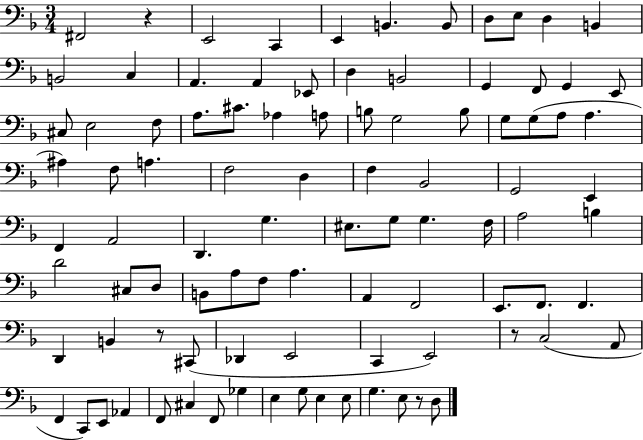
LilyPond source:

{
  \clef bass
  \numericTimeSignature
  \time 3/4
  \key f \major
  fis,2 r4 | e,2 c,4 | e,4 b,4. b,8 | d8 e8 d4 b,4 | \break b,2 c4 | a,4. a,4 ees,8 | d4 b,2 | g,4 f,8 g,4 e,8 | \break cis8 e2 f8 | a8. cis'8. aes4 a8 | b8 g2 b8 | g8 g8( a8 a4. | \break ais4) f8 a4. | f2 d4 | f4 bes,2 | g,2 e,4 | \break f,4 a,2 | d,4. g4. | eis8. g8 g4. f16 | a2 b4 | \break d'2 cis8 d8 | b,8 a8 f8 a4. | a,4 f,2 | e,8. f,8. f,4. | \break d,4 b,4 r8 cis,8( | des,4 e,2 | c,4 e,2) | r8 c2( a,8 | \break f,4 c,8) e,8 aes,4 | f,8 cis4 f,8 ges4 | e4 g8 e4 e8 | g4. e8 r8 d8 | \break \bar "|."
}